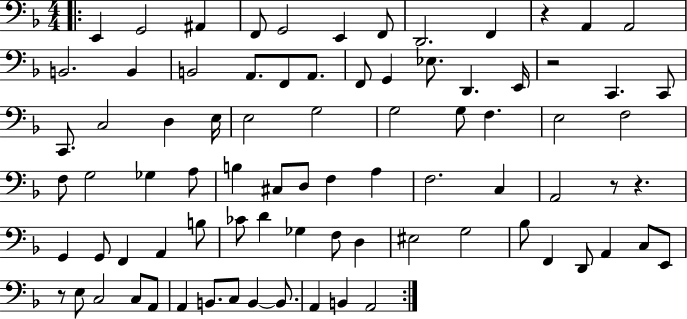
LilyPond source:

{
  \clef bass
  \numericTimeSignature
  \time 4/4
  \key f \major
  \repeat volta 2 { \bar ".|:" e,4 g,2 ais,4 | f,8 g,2 e,4 f,8 | d,2. f,4 | r4 a,4 a,2 | \break b,2. b,4 | b,2 a,8. f,8 a,8. | f,8 g,4 ees8. d,4. e,16 | r2 c,4. c,8 | \break c,8. c2 d4 e16 | e2 g2 | g2 g8 f4. | e2 f2 | \break f8 g2 ges4 a8 | b4 cis8 d8 f4 a4 | f2. c4 | a,2 r8 r4. | \break g,4 g,8 f,4 a,4 b8 | ces'8 d'4 ges4 f8 d4 | eis2 g2 | bes8 f,4 d,8 a,4 c8 e,8 | \break r8 e8 c2 c8 a,8 | a,4 b,8. c8 b,4~ b,8. | a,4 b,4 a,2 | }
}